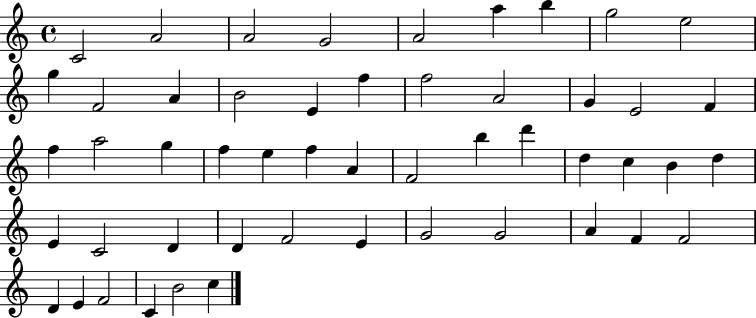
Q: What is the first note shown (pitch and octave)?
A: C4